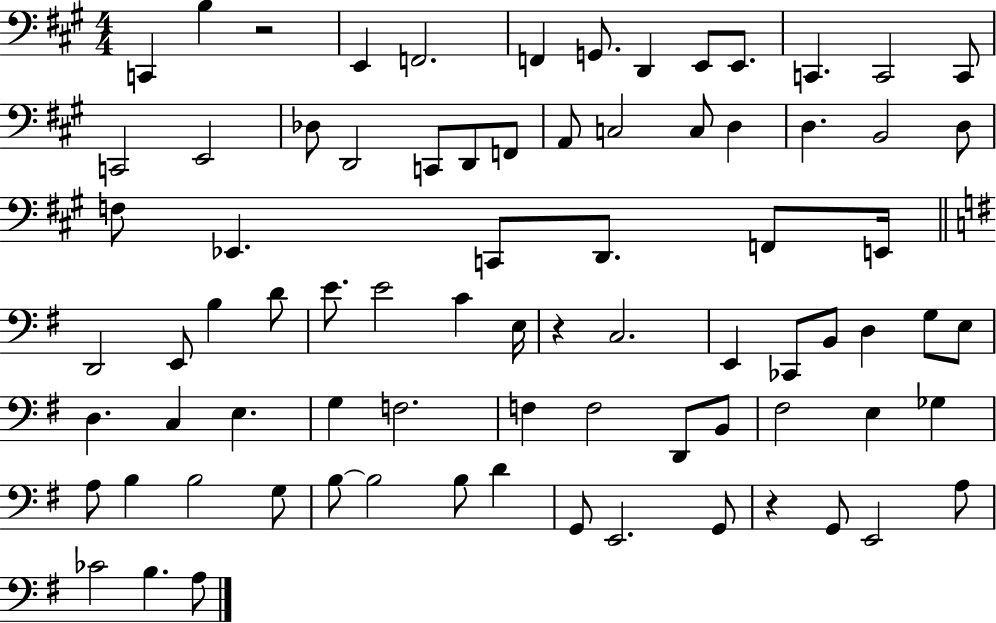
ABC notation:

X:1
T:
M:4/4
L:1/8
K:A clef=bass
=C,,2 B,2 z4 | E,,2 =F,,6 | =F,,2 =G,,3/2 D,,2 E,, E,,3/2 | =C,,3 =C,,4 =C,, |
=C,,4 E,,4 | _D, =D,,4 =C,, =D,, =F,, | A,, =C,4 =C, D,2 | D,3 B,,4 D, |
=F, _E,,3 =C,, D,,3/2 =F,, =E,,/2 ||
K:G clef=bass
D,,4 E,, B,2 D | E3/2 E4 C2 E,/2 | z2 C,6 | E,,2 _C,, B,, D,2 G, E, |
D,3 C,2 E,3 | G,2 =F,6 | =F,2 =F,4 D,, B,, | F,4 E,2 _G,2 |
A, B,2 B,4 G, | B,- B,4 B, D2 | G,, E,,6 G,, | z2 G,, E,,4 A, |
_C4 B,3 A, |]